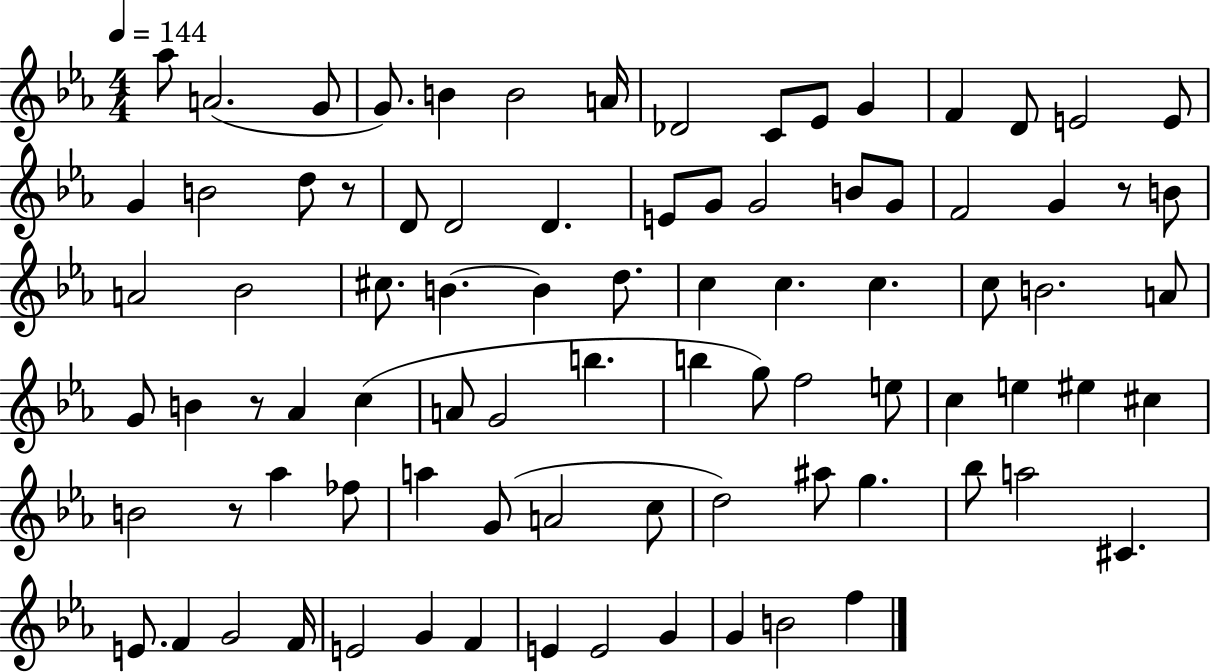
{
  \clef treble
  \numericTimeSignature
  \time 4/4
  \key ees \major
  \tempo 4 = 144
  aes''8 a'2.( g'8 | g'8.) b'4 b'2 a'16 | des'2 c'8 ees'8 g'4 | f'4 d'8 e'2 e'8 | \break g'4 b'2 d''8 r8 | d'8 d'2 d'4. | e'8 g'8 g'2 b'8 g'8 | f'2 g'4 r8 b'8 | \break a'2 bes'2 | cis''8. b'4.~ b'4 d''8. | c''4 c''4. c''4. | c''8 b'2. a'8 | \break g'8 b'4 r8 aes'4 c''4( | a'8 g'2 b''4. | b''4 g''8) f''2 e''8 | c''4 e''4 eis''4 cis''4 | \break b'2 r8 aes''4 fes''8 | a''4 g'8( a'2 c''8 | d''2) ais''8 g''4. | bes''8 a''2 cis'4. | \break e'8. f'4 g'2 f'16 | e'2 g'4 f'4 | e'4 e'2 g'4 | g'4 b'2 f''4 | \break \bar "|."
}